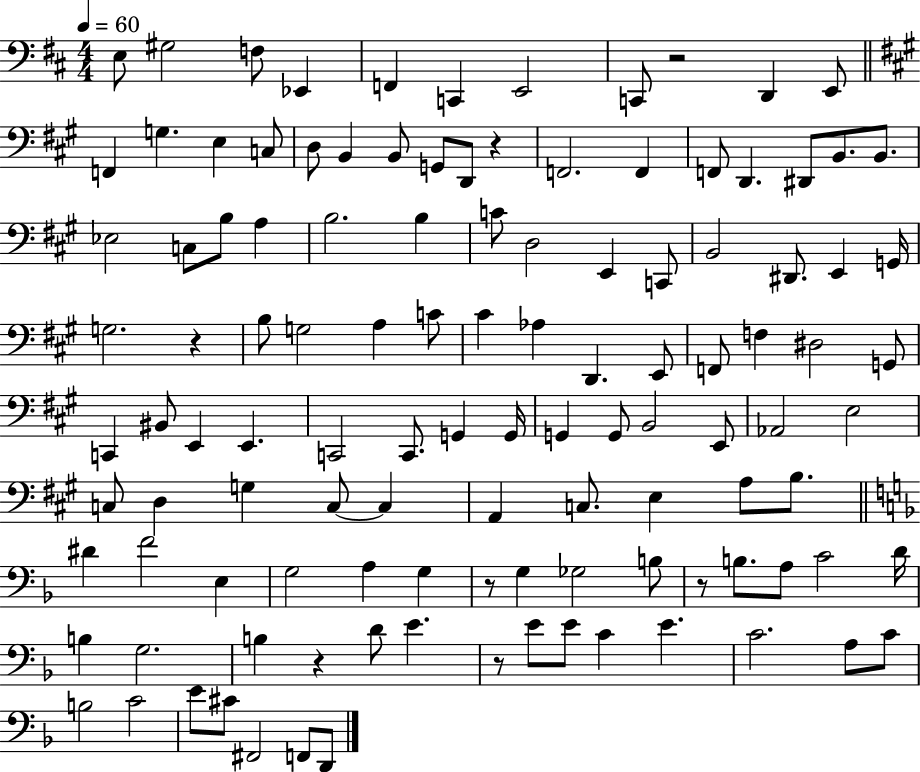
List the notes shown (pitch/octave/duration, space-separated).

E3/e G#3/h F3/e Eb2/q F2/q C2/q E2/h C2/e R/h D2/q E2/e F2/q G3/q. E3/q C3/e D3/e B2/q B2/e G2/e D2/e R/q F2/h. F2/q F2/e D2/q. D#2/e B2/e. B2/e. Eb3/h C3/e B3/e A3/q B3/h. B3/q C4/e D3/h E2/q C2/e B2/h D#2/e. E2/q G2/s G3/h. R/q B3/e G3/h A3/q C4/e C#4/q Ab3/q D2/q. E2/e F2/e F3/q D#3/h G2/e C2/q B#2/e E2/q E2/q. C2/h C2/e. G2/q G2/s G2/q G2/e B2/h E2/e Ab2/h E3/h C3/e D3/q G3/q C3/e C3/q A2/q C3/e. E3/q A3/e B3/e. D#4/q F4/h E3/q G3/h A3/q G3/q R/e G3/q Gb3/h B3/e R/e B3/e. A3/e C4/h D4/s B3/q G3/h. B3/q R/q D4/e E4/q. R/e E4/e E4/e C4/q E4/q. C4/h. A3/e C4/e B3/h C4/h E4/e C#4/e F#2/h F2/e D2/e